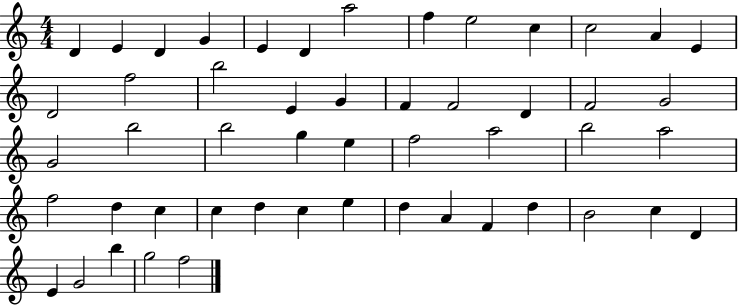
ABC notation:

X:1
T:
M:4/4
L:1/8
K:C
D2 E2 D2 G2 | E2 D2 a4 | f2 e4 c2 | c4 A2 E2 |
D4 f4 | b4 E2 G2 | F2 F4 D2 | F4 G4 |
G4 b4 | b4 g2 e2 | f4 a4 | b4 a4 |
f4 d2 c2 | c2 d2 c2 e2 | d2 A2 F2 d2 | B4 c2 D2 |
E2 G4 b2 | g4 f4 |]